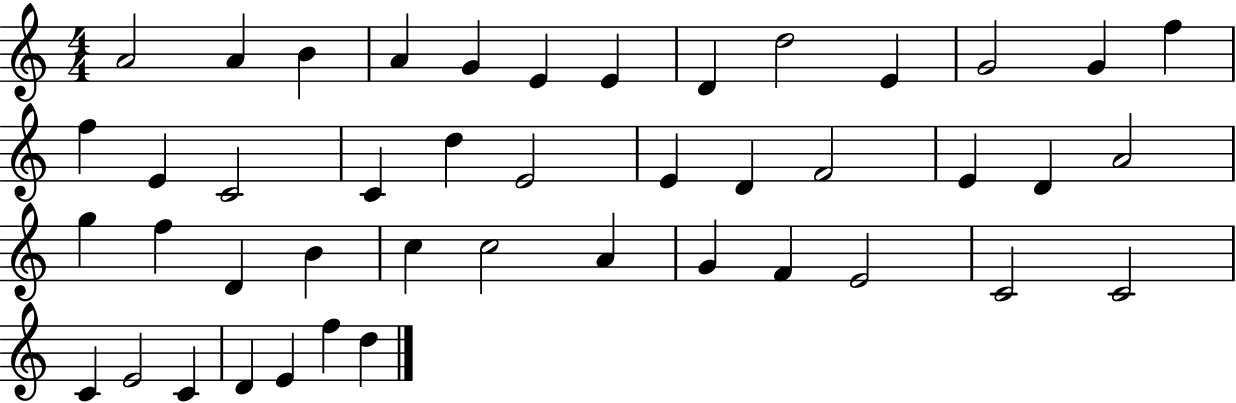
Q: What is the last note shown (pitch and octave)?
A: D5